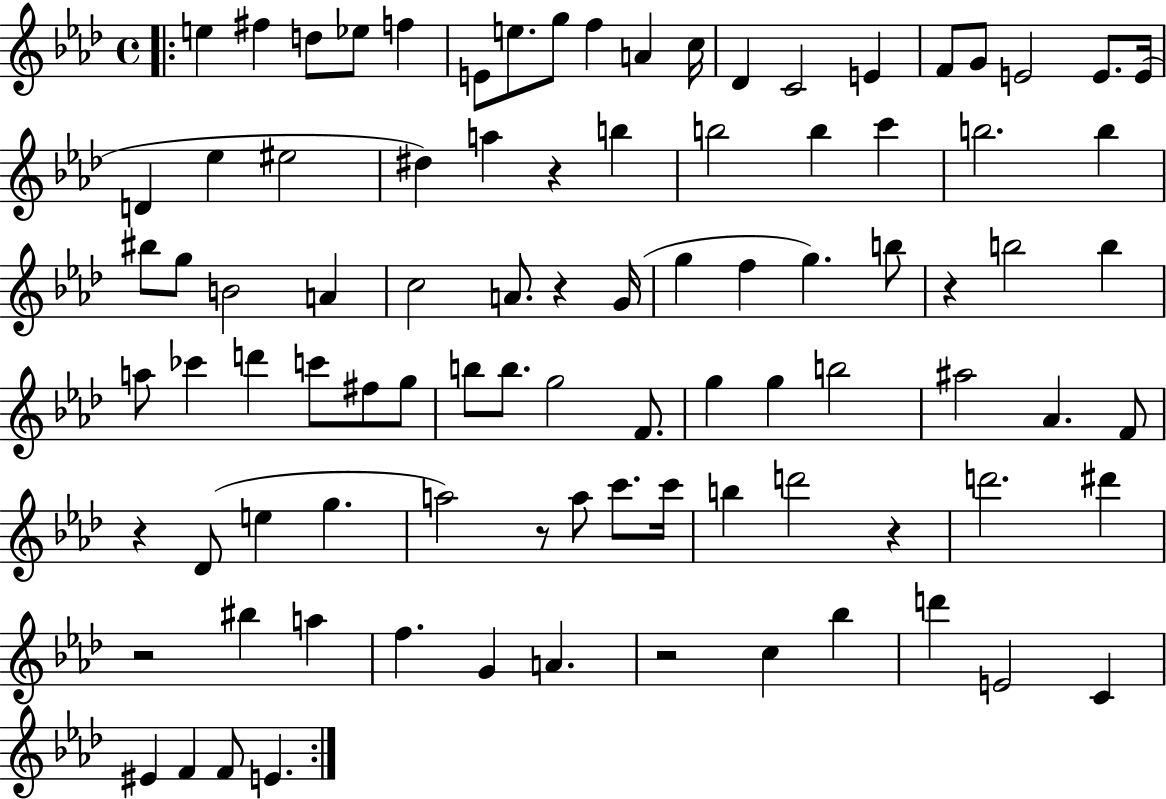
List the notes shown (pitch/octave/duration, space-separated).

E5/q F#5/q D5/e Eb5/e F5/q E4/e E5/e. G5/e F5/q A4/q C5/s Db4/q C4/h E4/q F4/e G4/e E4/h E4/e. E4/s D4/q Eb5/q E#5/h D#5/q A5/q R/q B5/q B5/h B5/q C6/q B5/h. B5/q B#5/e G5/e B4/h A4/q C5/h A4/e. R/q G4/s G5/q F5/q G5/q. B5/e R/q B5/h B5/q A5/e Cb6/q D6/q C6/e F#5/e G5/e B5/e B5/e. G5/h F4/e. G5/q G5/q B5/h A#5/h Ab4/q. F4/e R/q Db4/e E5/q G5/q. A5/h R/e A5/e C6/e. C6/s B5/q D6/h R/q D6/h. D#6/q R/h B#5/q A5/q F5/q. G4/q A4/q. R/h C5/q Bb5/q D6/q E4/h C4/q E#4/q F4/q F4/e E4/q.